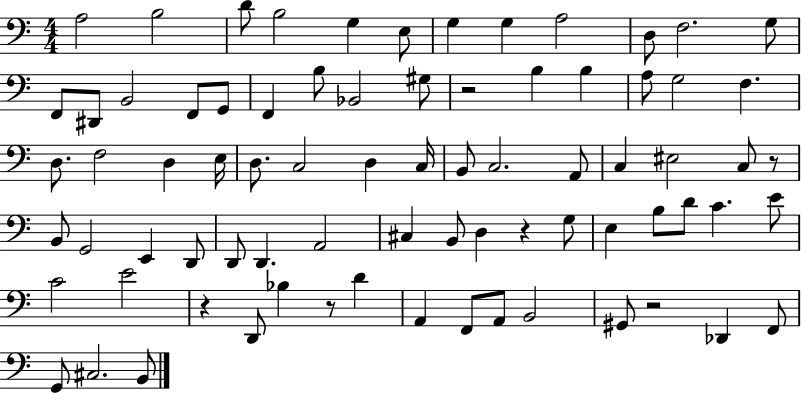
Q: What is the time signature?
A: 4/4